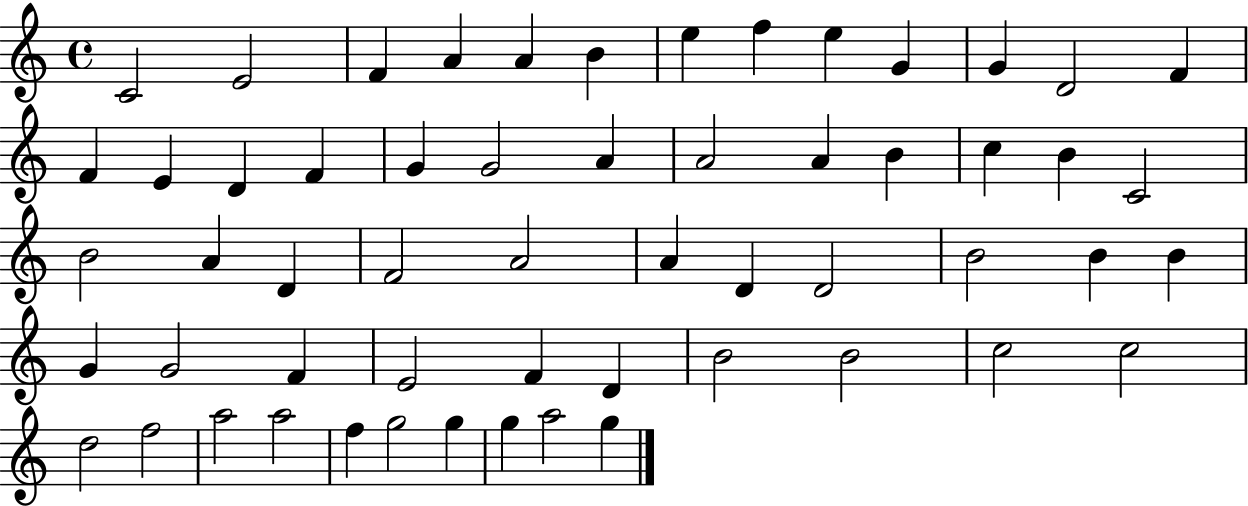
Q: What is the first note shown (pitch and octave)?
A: C4